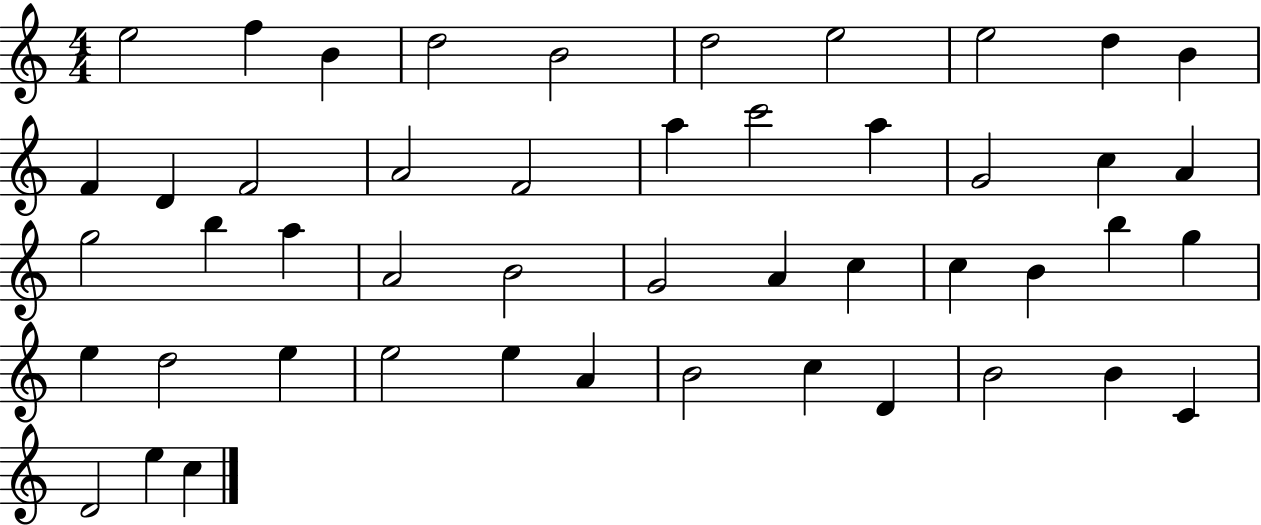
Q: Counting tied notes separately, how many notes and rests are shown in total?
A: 48